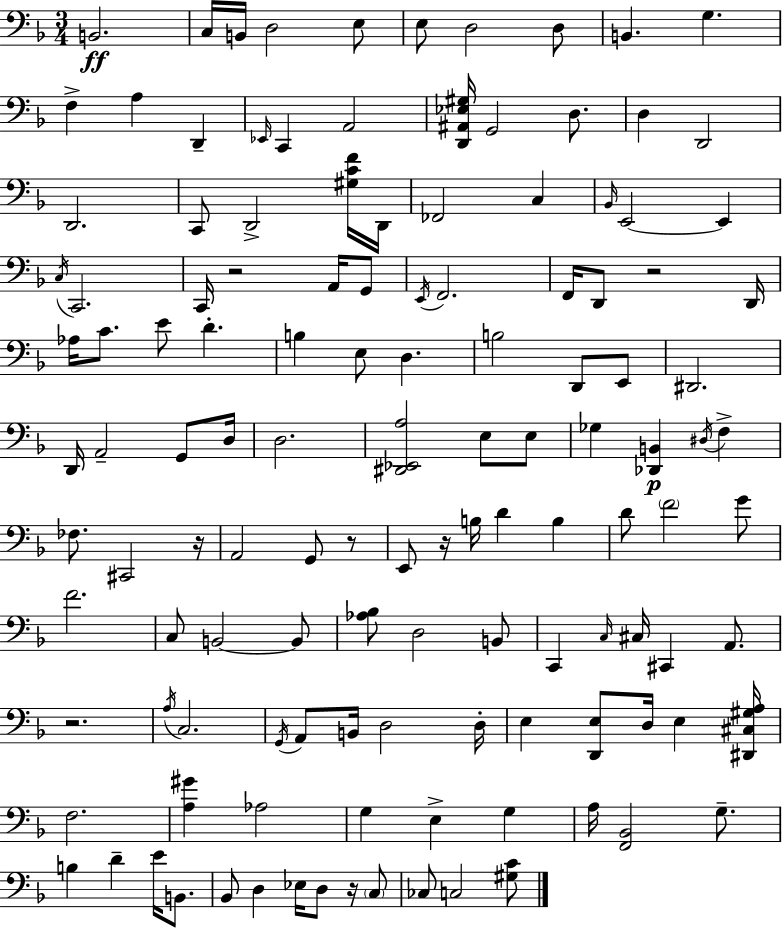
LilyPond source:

{
  \clef bass
  \numericTimeSignature
  \time 3/4
  \key f \major
  b,2.\ff | c16 b,16 d2 e8 | e8 d2 d8 | b,4. g4. | \break f4-> a4 d,4-- | \grace { ees,16 } c,4 a,2 | <d, ais, ees gis>16 g,2 d8. | d4 d,2 | \break d,2. | c,8 d,2-> <gis c' f'>16 d,16 | fes,2 c4 | \grace { bes,16 } e,2~ e,4 | \break \acciaccatura { c16 } c,2. | c,16 r2 a,16 g,8 | \acciaccatura { e,16 } f,2. | f,16 d,8 r2 d,16 | \break aes16 c'8. e'8 d'4.-. | b4 e8 d4. | b2 d,8 e,8 | dis,2. | \break d,16 a,2-- g,8 d16 | d2. | <dis, ees, a>2 e8 e8 | ges4 <des, b,>4\p \acciaccatura { dis16 } f4-> | \break fes8. cis,2 r16 | a,2 g,8 r8 | e,8 r16 b16 d'4 b4 | d'8 \parenthesize f'2 g'8 | \break f'2. | c8 b,2~ b,8 | <aes bes>8 d2 b,8 | c,4 \grace { c16 } cis16 cis,4 a,8. | \break r2. | \acciaccatura { a16 } c2. | \acciaccatura { g,16 } a,8 b,16 d2 d16-. | e4 <d, e>8 d16 e4 <dis, cis gis a>16 | \break f2. | <a gis'>4 aes2 | g4 e4-> g4 | a16 <f, bes,>2 g8.-- | \break b4 d'4-- e'16 b,8. | bes,8 d4 ees16 d8 r16 \parenthesize c8 | ces8 c2 <gis c'>8 | \bar "|."
}